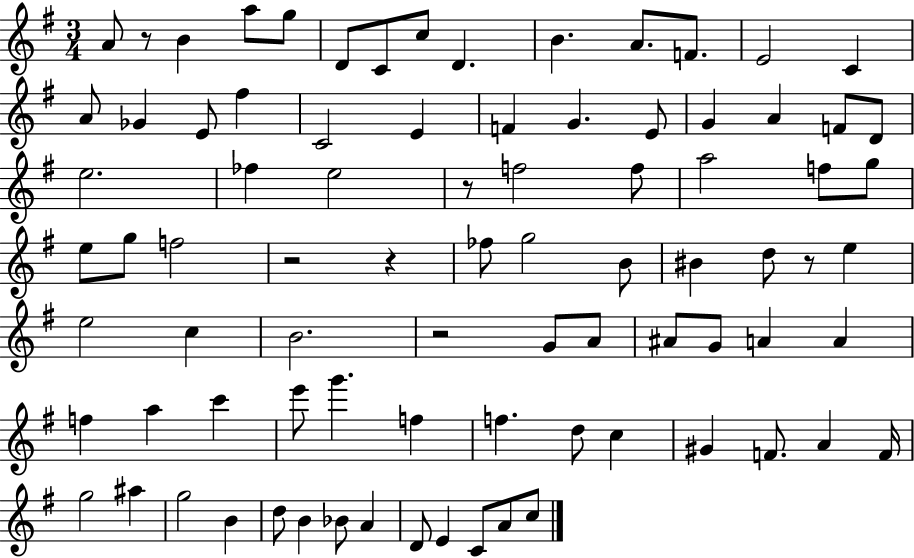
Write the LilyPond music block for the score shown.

{
  \clef treble
  \numericTimeSignature
  \time 3/4
  \key g \major
  a'8 r8 b'4 a''8 g''8 | d'8 c'8 c''8 d'4. | b'4. a'8. f'8. | e'2 c'4 | \break a'8 ges'4 e'8 fis''4 | c'2 e'4 | f'4 g'4. e'8 | g'4 a'4 f'8 d'8 | \break e''2. | fes''4 e''2 | r8 f''2 f''8 | a''2 f''8 g''8 | \break e''8 g''8 f''2 | r2 r4 | fes''8 g''2 b'8 | bis'4 d''8 r8 e''4 | \break e''2 c''4 | b'2. | r2 g'8 a'8 | ais'8 g'8 a'4 a'4 | \break f''4 a''4 c'''4 | e'''8 g'''4. f''4 | f''4. d''8 c''4 | gis'4 f'8. a'4 f'16 | \break g''2 ais''4 | g''2 b'4 | d''8 b'4 bes'8 a'4 | d'8 e'4 c'8 a'8 c''8 | \break \bar "|."
}